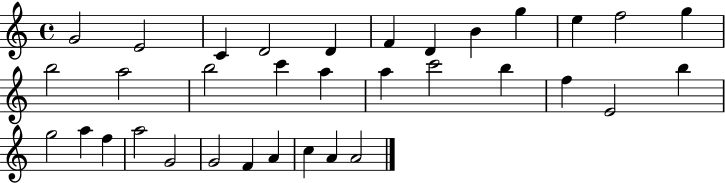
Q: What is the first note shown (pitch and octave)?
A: G4